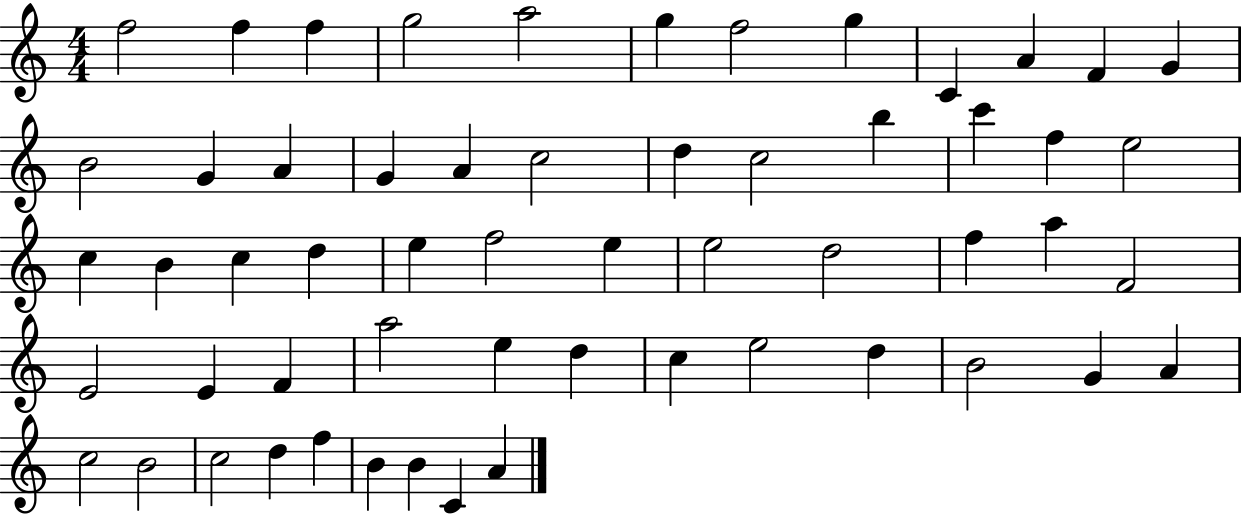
F5/h F5/q F5/q G5/h A5/h G5/q F5/h G5/q C4/q A4/q F4/q G4/q B4/h G4/q A4/q G4/q A4/q C5/h D5/q C5/h B5/q C6/q F5/q E5/h C5/q B4/q C5/q D5/q E5/q F5/h E5/q E5/h D5/h F5/q A5/q F4/h E4/h E4/q F4/q A5/h E5/q D5/q C5/q E5/h D5/q B4/h G4/q A4/q C5/h B4/h C5/h D5/q F5/q B4/q B4/q C4/q A4/q